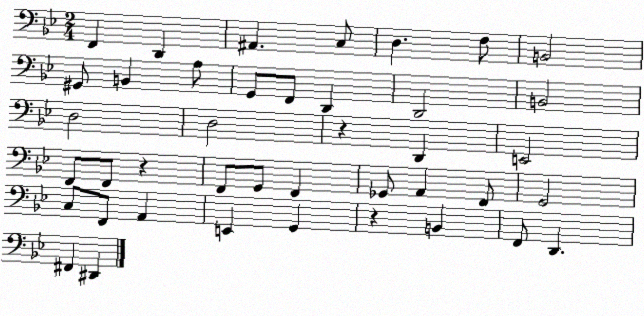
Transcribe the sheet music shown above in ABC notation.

X:1
T:
M:2/4
L:1/8
K:Bb clef=bass
F,,2 D,,2 | ^A,,3 C, | D,3 F, | =B,,4 |
^G,, =B,,2 A, | G,, F,, D,,2 | D,,4 | =B,,4 |
D,4 | D,4 | z2 D,,2 | =E,,4 |
F,, F,, z2 | F,, G,, F,,2 | _G,, A,,2 F,, | G,,4 |
C, F,, A,,2 | =E,,2 G,,2 | z2 =B,,2 | F,, D,,3 |
^F,,2 ^D,,2 |]